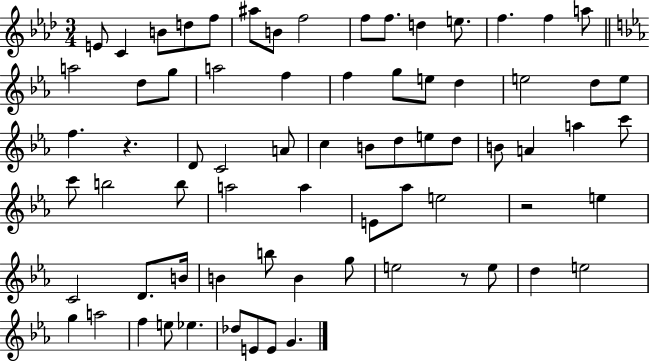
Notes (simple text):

E4/e C4/q B4/e D5/e F5/e A#5/e B4/e F5/h F5/e F5/e. D5/q E5/e. F5/q. F5/q A5/e A5/h D5/e G5/e A5/h F5/q F5/q G5/e E5/e D5/q E5/h D5/e E5/e F5/q. R/q. D4/e C4/h A4/e C5/q B4/e D5/e E5/e D5/e B4/e A4/q A5/q C6/e C6/e B5/h B5/e A5/h A5/q E4/e Ab5/e E5/h R/h E5/q C4/h D4/e. B4/s B4/q B5/e B4/q G5/e E5/h R/e E5/e D5/q E5/h G5/q A5/h F5/q E5/e Eb5/q. Db5/e E4/e E4/e G4/q.